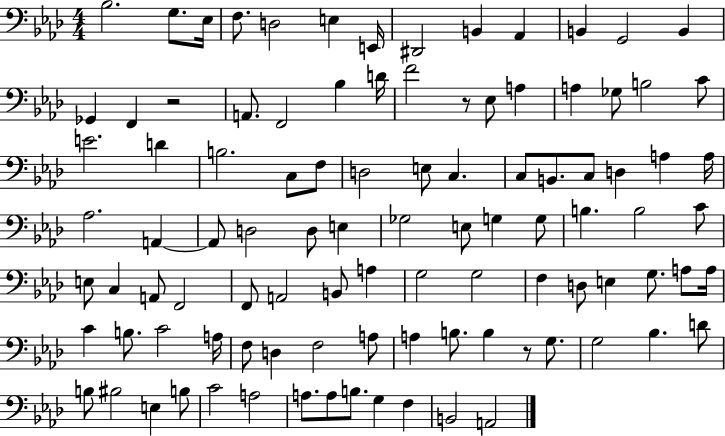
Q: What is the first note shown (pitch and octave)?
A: Bb3